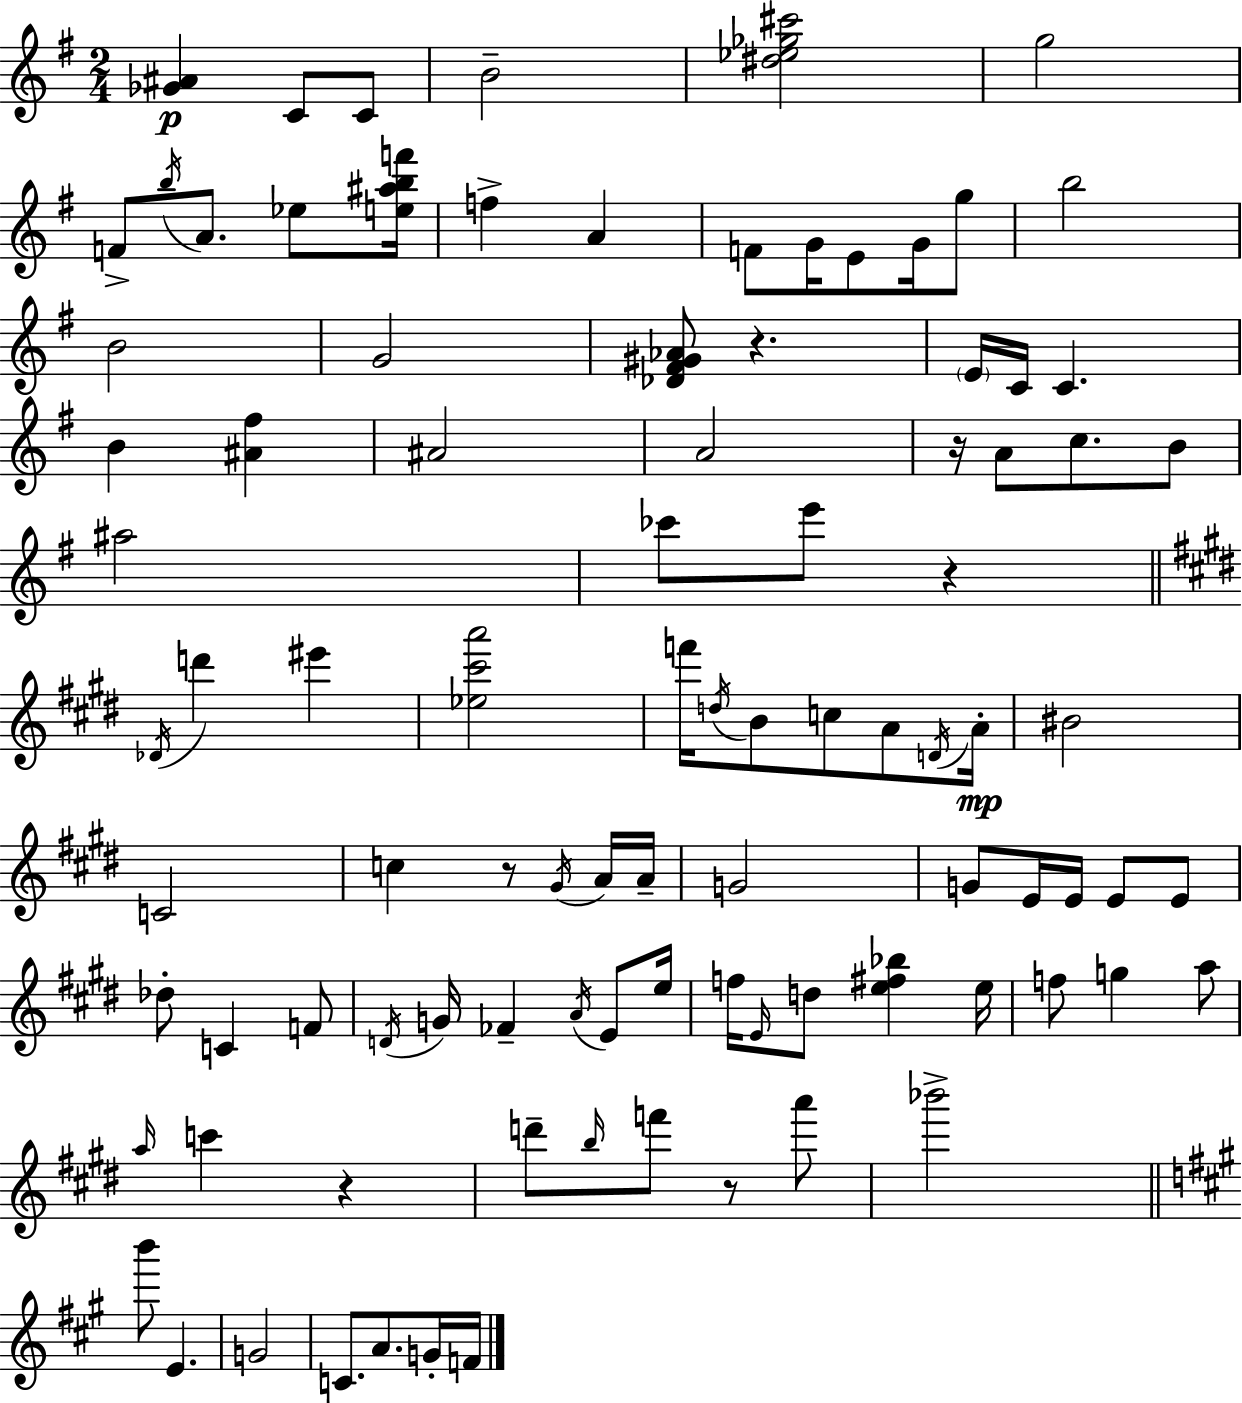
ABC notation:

X:1
T:
M:2/4
L:1/8
K:G
!p![_G^A]2 C C | !tenuto!B4 | [^d_e_g^c']4 | g4 |
!accent!=F {/b/2} A3/2 _e [=e^ab=f']/2 | !accent!=f2 A2 | =F G/2 E G/2 g | b4 |
B4 | G4 | [_DF^G_A] z3 | E/2 C/2 C3 |
B2 [^Af]2 | ^A4 | A4 | z/2 A c3/2 B |
^a4 | _c' e' z2 ||
K:E
{/_D/2} =d'2 ^e'2 | [_ec'a']4 | =f'/2 {/=d/2} B =c A {/=D/2} !mp!.A/2 | ^B4 |
=C4 | =c2 z {/G/2} A/2 !tenuto!A/2 | =G4 | =G E/2 E/2 E E |
._d =C2 =F | {/=D/2} =G/2 !tenuto!_F2 {/A/2} E e/2 | =f/2 {E/2} =d [e^f_b]2 e/2 | =f =g2 a |
{a/2} =c'2 z2 | !tenuto!=d' {b/2} =f' z a' | !accent!_b'4 ||
K:A
b' E3 | =G4 | =C3/2 A3/2 .=G/2 =F/2 |]